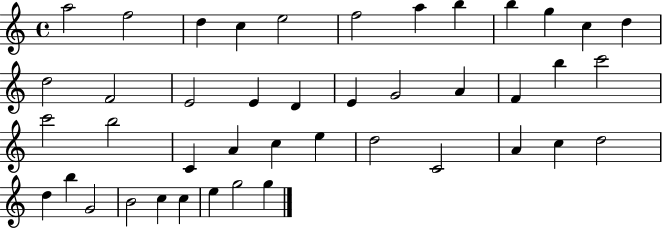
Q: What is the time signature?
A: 4/4